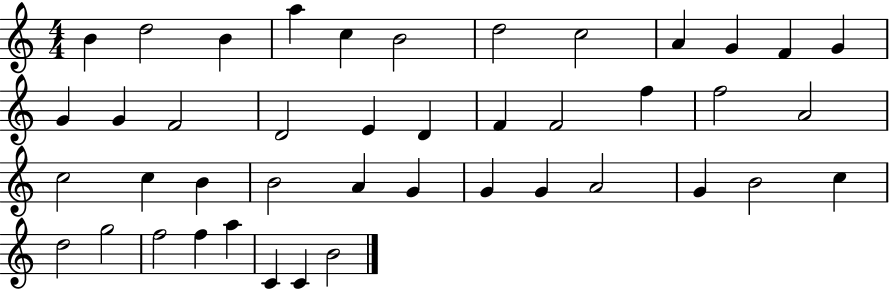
B4/q D5/h B4/q A5/q C5/q B4/h D5/h C5/h A4/q G4/q F4/q G4/q G4/q G4/q F4/h D4/h E4/q D4/q F4/q F4/h F5/q F5/h A4/h C5/h C5/q B4/q B4/h A4/q G4/q G4/q G4/q A4/h G4/q B4/h C5/q D5/h G5/h F5/h F5/q A5/q C4/q C4/q B4/h